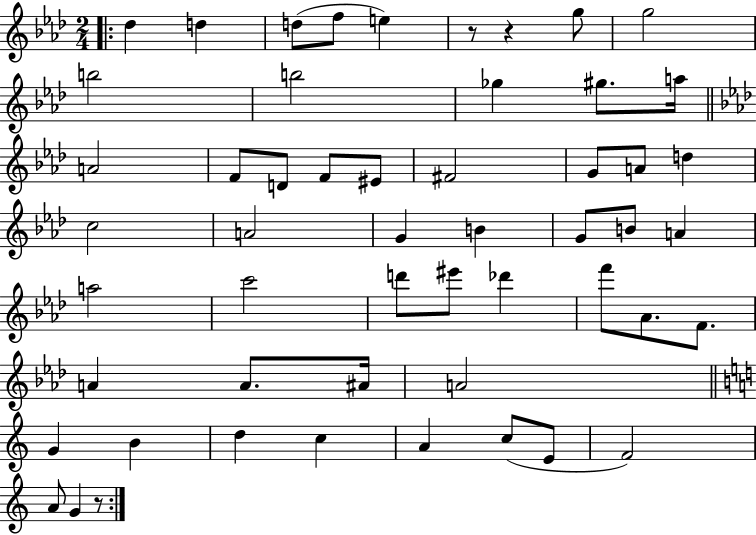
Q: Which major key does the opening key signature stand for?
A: Ab major